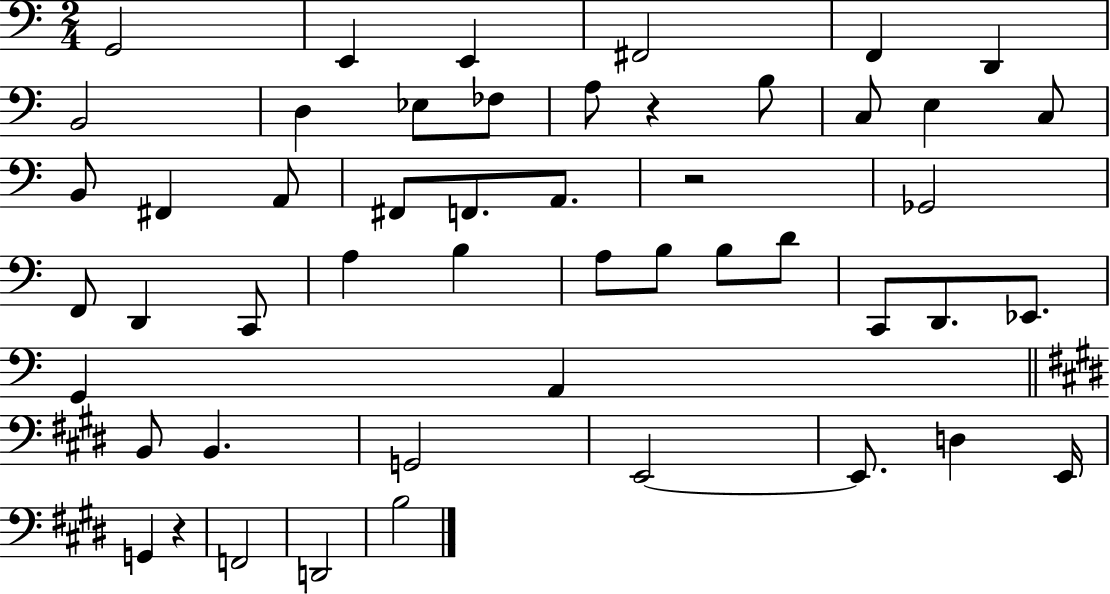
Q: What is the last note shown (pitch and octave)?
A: B3